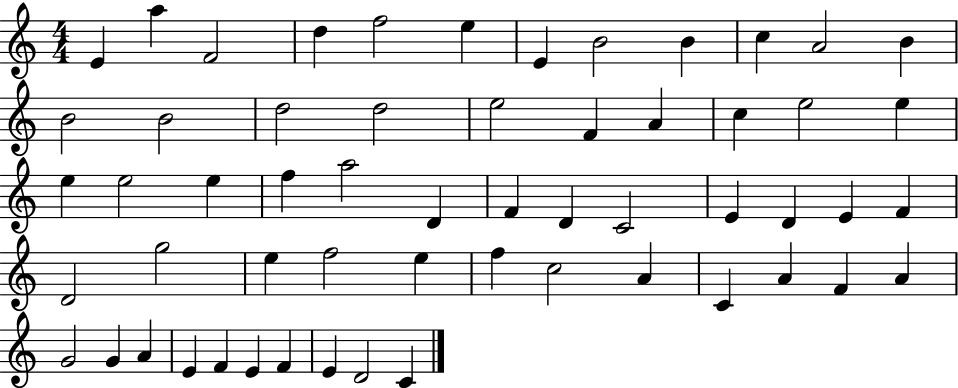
X:1
T:
M:4/4
L:1/8
K:C
E2 a2 F4 | d2 f4 e2 | E2 B4 B2 | c2 A4 B2 |
B4 B4 | d4 d4 | e4 F2 A2 | c2 e4 e2 |
e2 e4 e2 | f2 a4 D2 | F2 D2 C4 | E2 D2 E2 F2 |
D4 g4 | e2 f4 e2 | f2 c4 A2 | C2 A2 F2 A2 |
G4 G2 A2 | E2 F2 E2 F2 | E2 D4 C2 |]